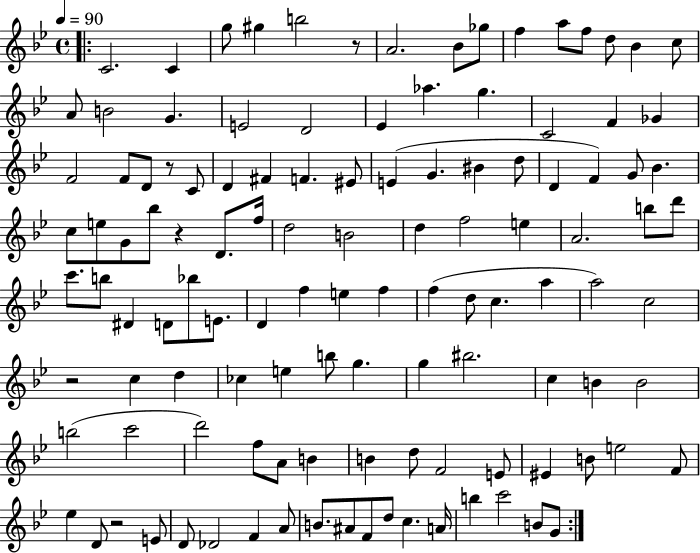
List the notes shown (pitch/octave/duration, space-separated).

C4/h. C4/q G5/e G#5/q B5/h R/e A4/h. Bb4/e Gb5/e F5/q A5/e F5/e D5/e Bb4/q C5/e A4/e B4/h G4/q. E4/h D4/h Eb4/q Ab5/q. G5/q. C4/h F4/q Gb4/q F4/h F4/e D4/e R/e C4/e D4/q F#4/q F4/q. E#4/e E4/q G4/q. B#4/q D5/e D4/q F4/q G4/e Bb4/q. C5/e E5/e G4/e Bb5/e R/q D4/e. F5/s D5/h B4/h D5/q F5/h E5/q A4/h. B5/e D6/e C6/e. B5/e D#4/q D4/e Bb5/e E4/e. D4/q F5/q E5/q F5/q F5/q D5/e C5/q. A5/q A5/h C5/h R/h C5/q D5/q Cb5/q E5/q B5/e G5/q. G5/q B#5/h. C5/q B4/q B4/h B5/h C6/h D6/h F5/e A4/e B4/q B4/q D5/e F4/h E4/e E#4/q B4/e E5/h F4/e Eb5/q D4/e R/h E4/e D4/e Db4/h F4/q A4/e B4/e. A#4/e F4/e D5/e C5/q. A4/s B5/q C6/h B4/e G4/e